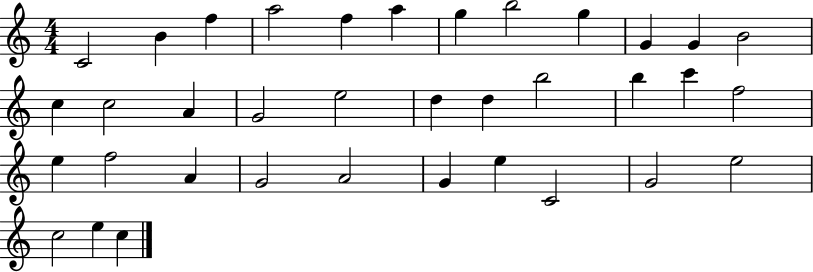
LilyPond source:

{
  \clef treble
  \numericTimeSignature
  \time 4/4
  \key c \major
  c'2 b'4 f''4 | a''2 f''4 a''4 | g''4 b''2 g''4 | g'4 g'4 b'2 | \break c''4 c''2 a'4 | g'2 e''2 | d''4 d''4 b''2 | b''4 c'''4 f''2 | \break e''4 f''2 a'4 | g'2 a'2 | g'4 e''4 c'2 | g'2 e''2 | \break c''2 e''4 c''4 | \bar "|."
}